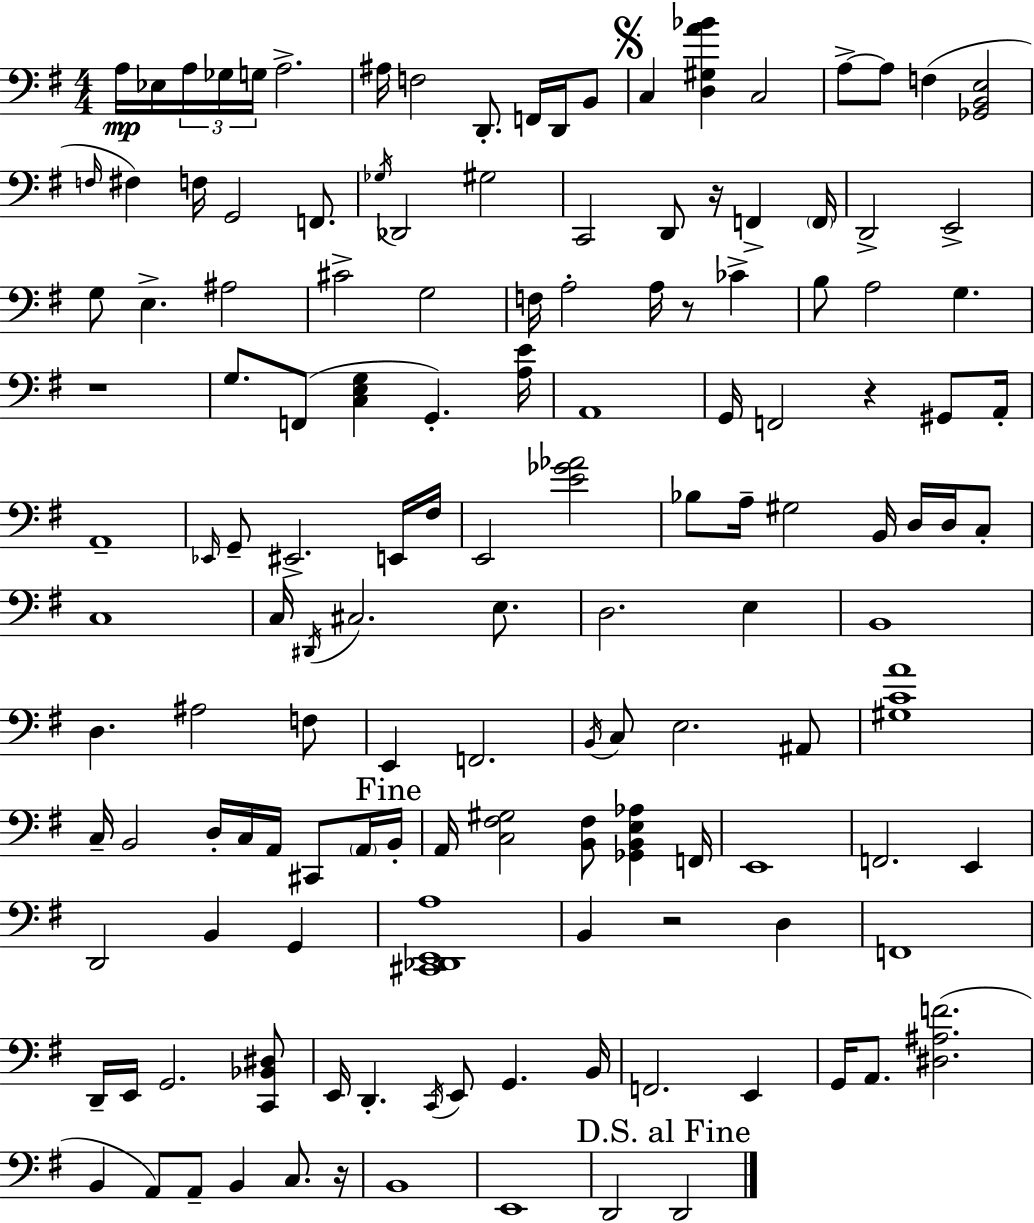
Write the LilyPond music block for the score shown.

{
  \clef bass
  \numericTimeSignature
  \time 4/4
  \key e \minor
  a16\mp ees16 \tuplet 3/2 { a16 ges16 g16 } a2.-> | ais16 f2 d,8.-. f,16 d,16 b,8 | \mark \markup { \musicglyph "scripts.segno" } c4 <d gis a' bes'>4 c2 | a8->~ a8 f4( <ges, b, e>2 | \break \grace { f16 }) fis4 f16 g,2 f,8. | \acciaccatura { ges16 } des,2 gis2 | c,2 d,8 r16 f,4-> \parenthesize f,16 | d,2-> e,2-> | \break g8 e4.-> ais2 | cis'2-> g2 | f16 a2-. a16 r8 ces'4-> | b8 a2 g4. | \break r1 | g8. f,8( <c e g>4 g,4.-.) <a e'>16 | a,1 | g,16 f,2 r4 gis,8 a,16-. | \break a,1-- | \grace { ees,16 } g,8-- eis,2.-> e,16 fis16 | e,2 <e' ges' aes'>2 | bes8 a16-- gis2 b,16 d16 d16 c8-. | \break c1 | c16 \acciaccatura { dis,16 } cis2. e8. | d2. e4 | b,1 | \break d4. ais2 f8 | e,4 f,2. | \acciaccatura { b,16 } c8 e2. ais,8 | <gis c' a'>1 | \break c16-- b,2 d16-. c16 a,16 cis,8 \parenthesize a,16 b,16-. | \once \override Score.RehearsalMark.break-visibility = #begin-of-line-invisible \once \override Score.RehearsalMark.self-alignment-X = #RIGHT \mark "Fine" a,16 <c fis gis>2 <b, fis>8 <ges, b, e aes>4 f,16 | e,1 | f,2. e,4 | \break d,2 b,4 g,4 | <cis, des, e, a>1 | b,4 r2 d4 | f,1 | \break d,16-- e,16 g,2. <c, bes, dis>8 | e,16 d,4.-. \acciaccatura { c,16 } e,8 g,4. b,16 | f,2. e,4 | g,16 a,8. <dis ais f'>2.( | \break b,4 a,8) a,8-- b,4 c8. r16 | b,1 | e,1 | d,2 d,2 | \break \once \override Score.RehearsalMark.break-visibility = #begin-of-line-invisible \once \override Score.RehearsalMark.self-alignment-X = #RIGHT \mark "D.S. al Fine" \bar "|."
}